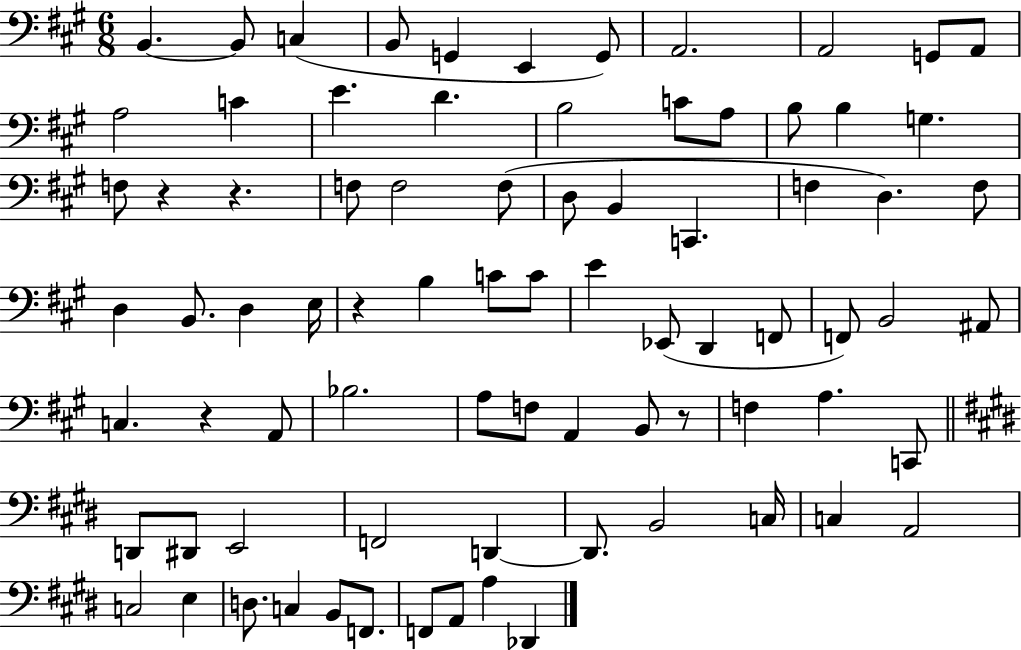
B2/q. B2/e C3/q B2/e G2/q E2/q G2/e A2/h. A2/h G2/e A2/e A3/h C4/q E4/q. D4/q. B3/h C4/e A3/e B3/e B3/q G3/q. F3/e R/q R/q. F3/e F3/h F3/e D3/e B2/q C2/q. F3/q D3/q. F3/e D3/q B2/e. D3/q E3/s R/q B3/q C4/e C4/e E4/q Eb2/e D2/q F2/e F2/e B2/h A#2/e C3/q. R/q A2/e Bb3/h. A3/e F3/e A2/q B2/e R/e F3/q A3/q. C2/e D2/e D#2/e E2/h F2/h D2/q D2/e. B2/h C3/s C3/q A2/h C3/h E3/q D3/e. C3/q B2/e F2/e. F2/e A2/e A3/q Db2/q